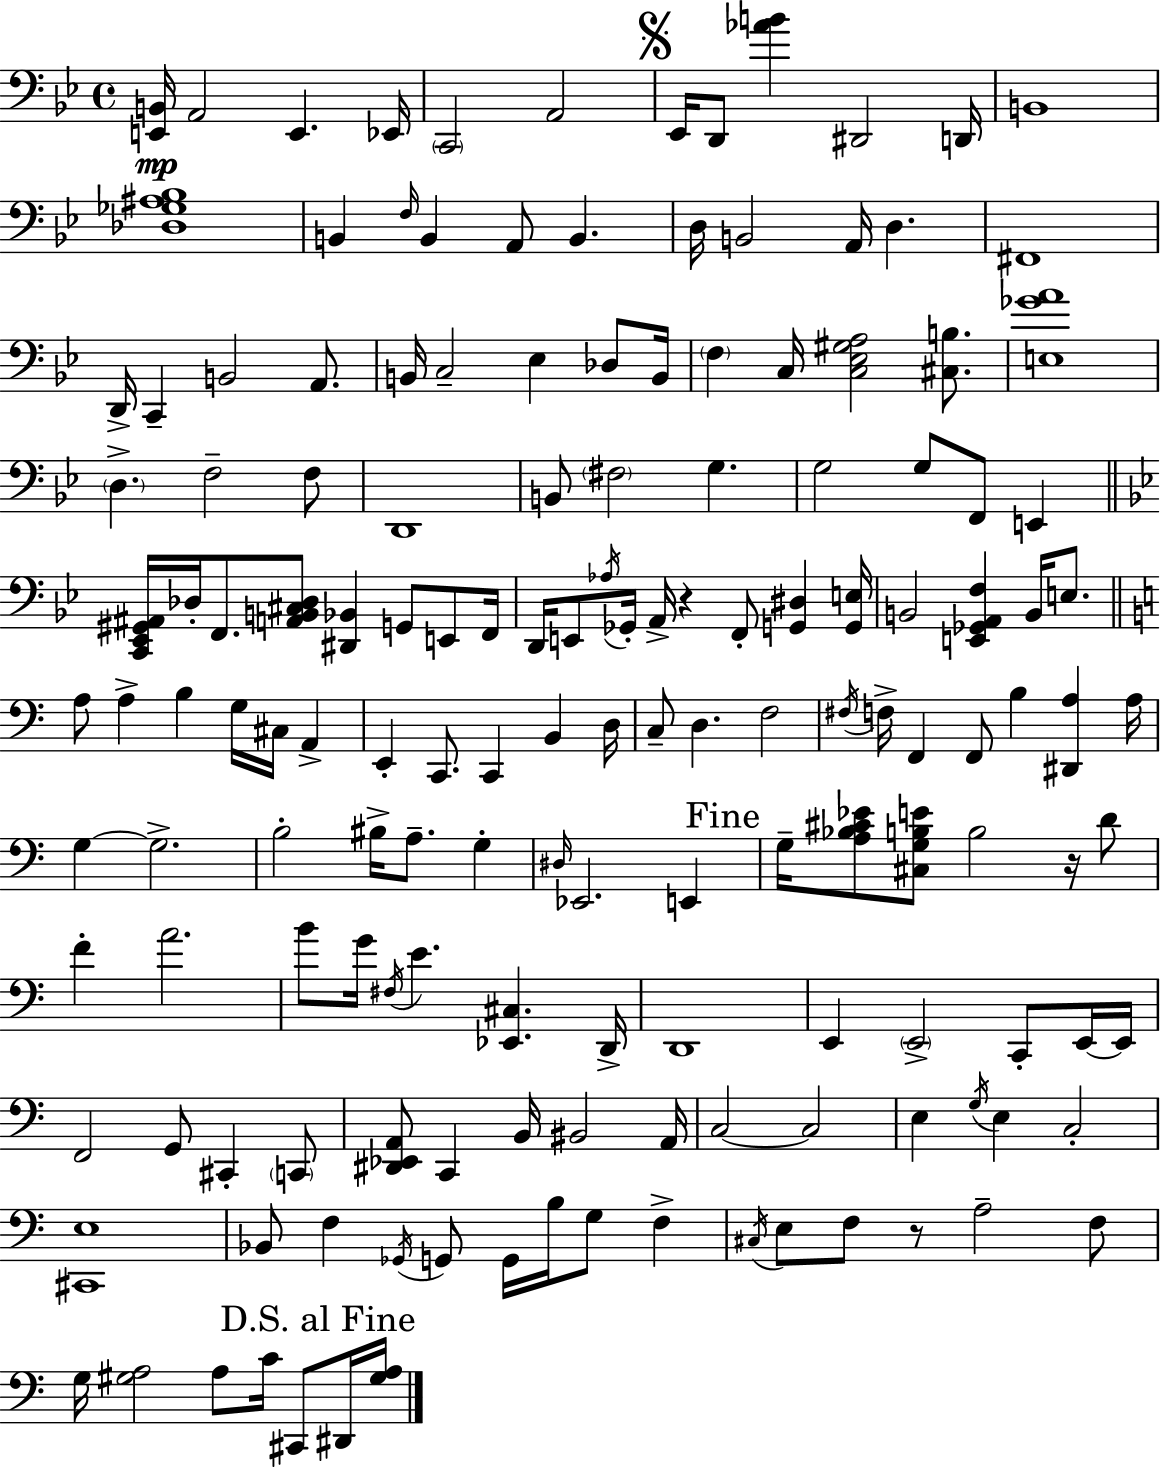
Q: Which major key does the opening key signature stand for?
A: Bb major